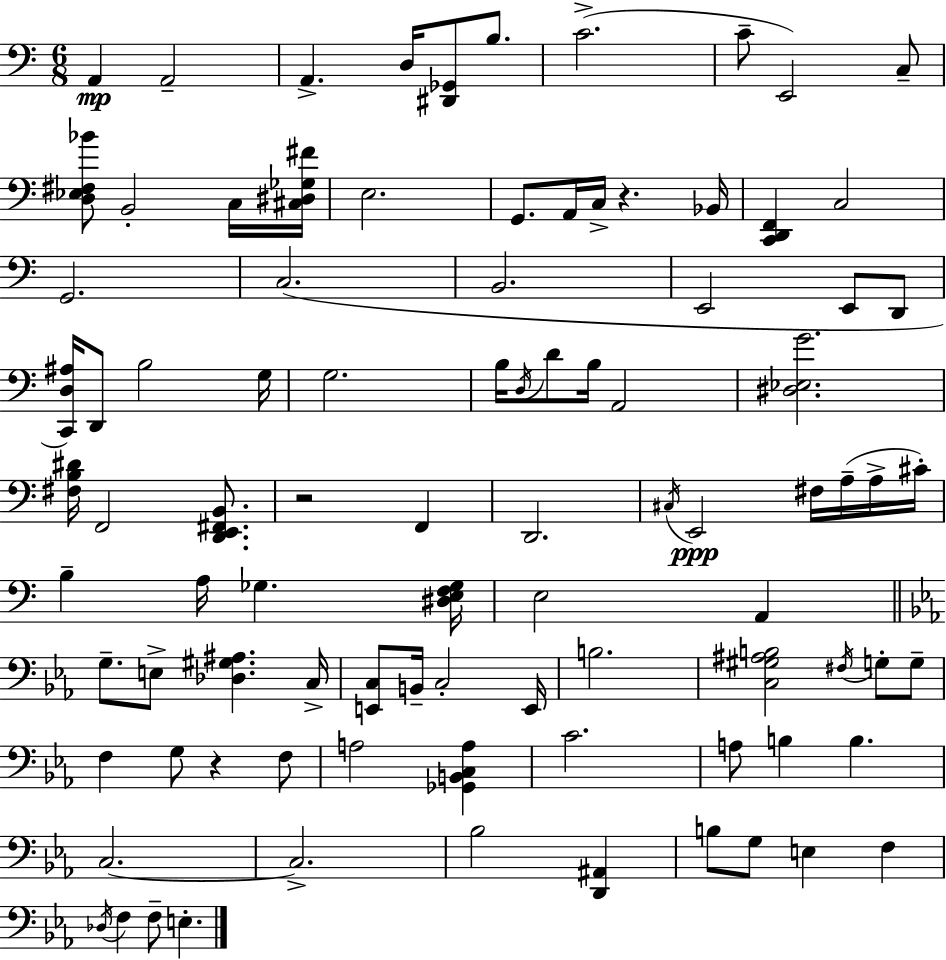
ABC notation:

X:1
T:
M:6/8
L:1/8
K:C clef=bass
!mp!A,,2 !tenuto!A,,4 | !accent!A,,3 D,/2 [^D,,_G,,] B,3/2 | (!accent!C6 | !tenuto!C E,,4) !tenuto!C, |
[D,_E,^F,_B] .=B,,4 C,/2 [^C,^D,_G,^F]/2 | E,6 | G,,3/2 A,,/2 !accent!C,/2 z3 _B,,/2 | [C,,D,,F,,]2 C,4 |
G,,6 | (C,6 | B,,6 | E,,4 E,, D,, |
[C,,D,^A,]/2) D,, B,4 G,/2 | G,6 | B,/2 {/D,/2} D B,/2 A,,4 | [^D,_E,G]6 |
[^F,B,^D]/2 =F,,4 [=D,,E,,^F,,B,,]3/2 | z4 F,,2 | D,,6 | {/^C,/2} !ppp!E,,4 ^F,/2 (!tenuto!A,/2 !accent!A,/2 .^C/2) |
!tenuto!B,2 A,/2 _G,3 [^D,E,F,_G,]/2 | E,4 A,,2 ||
K:Eb clef=bass
!tenuto!G,3/2 !accent!=E, [_D,^G,^A,]3 !accent!C,/2 | [=E,,C,] !tenuto!=B,,/2 .C,4 =E,,/2 | =B,6 | [C,^G,^A,=B,]4 {/^F,/2} .=G, !tenuto!=G, |
F,2 G, z2 F, | =A,4 [_G,,=B,,C,=A,]2 | C6 | =A, =B,2 =B,3 |
C,6- | !accent!C,6 | B,4 [D,,^A,,]2 | =B, G, =E,2 F,2 |
{/_D,/2} F,2 !tenuto!F, .=E,3 |]